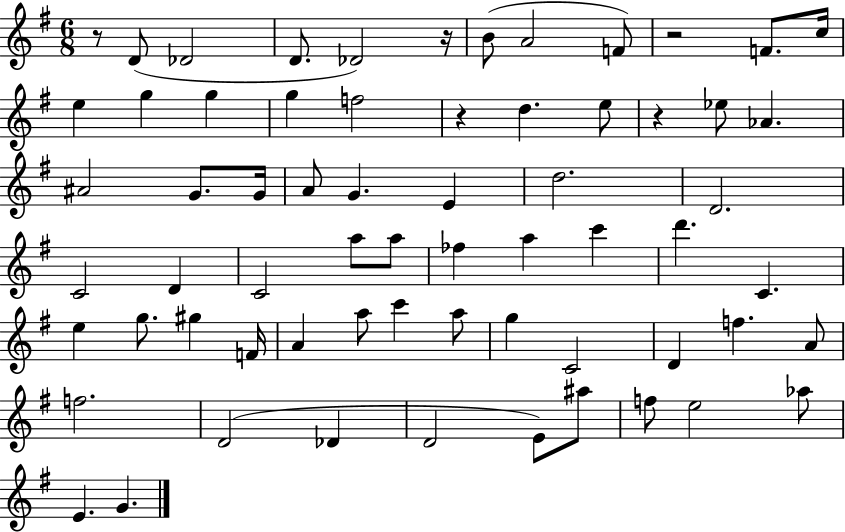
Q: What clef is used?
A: treble